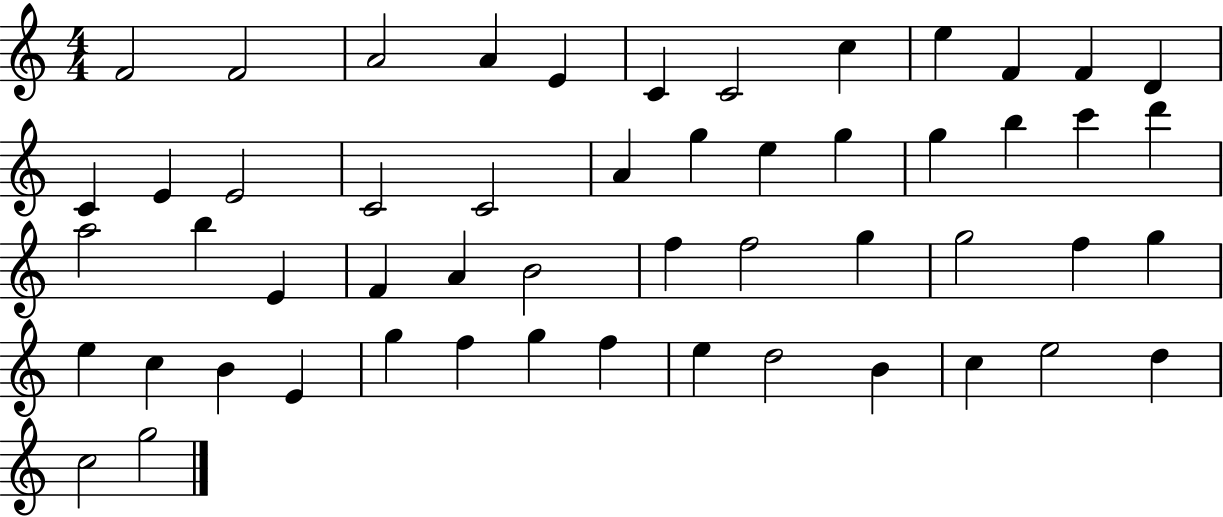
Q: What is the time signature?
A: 4/4